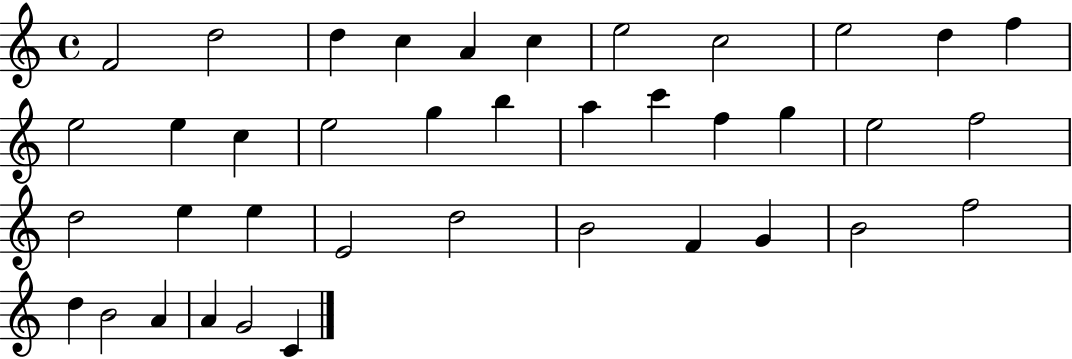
X:1
T:
M:C
L:1/8
K:C
F4 d4 | d2 c2 A2 c2 | e4 c4 | e4 d2 f2 |
e4 e2 c2 | e4 g2 b2 | a2 c'2 f2 g2 | e4 f4 |
d4 e2 e2 | E4 d4 | B4 F2 G2 | B4 f4 |
d2 B4 A2 | A2 G4 C2 |]